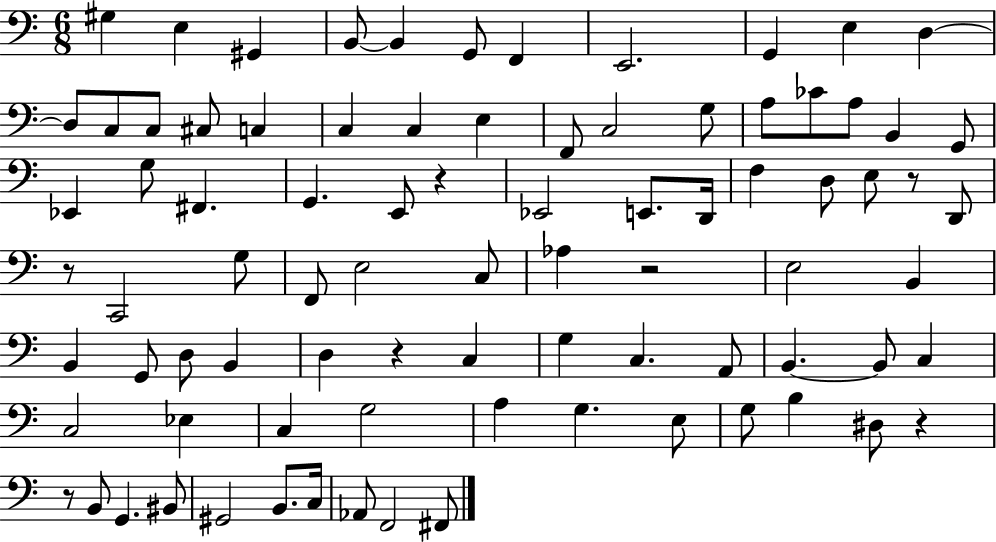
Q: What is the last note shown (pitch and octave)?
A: F#2